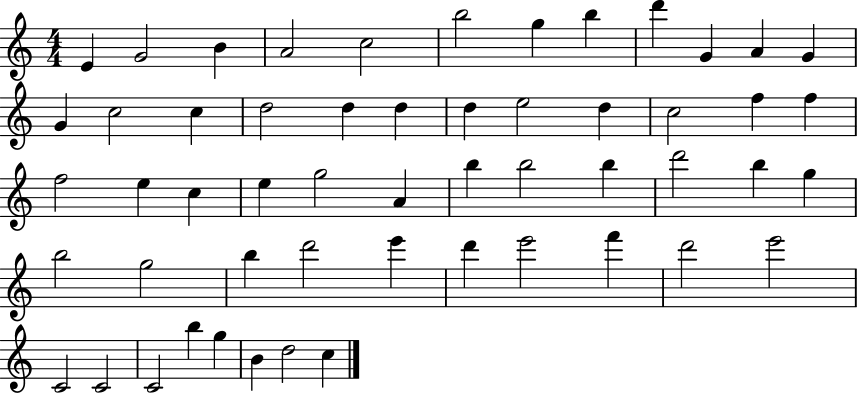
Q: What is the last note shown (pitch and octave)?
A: C5